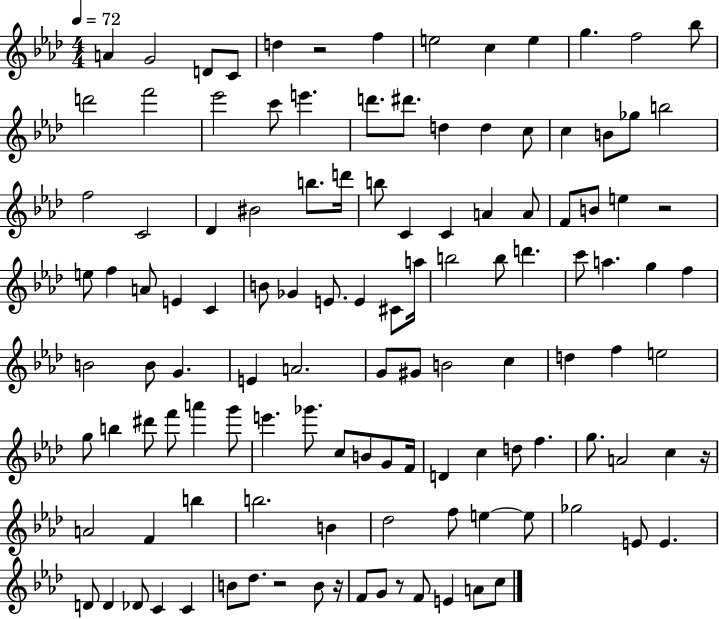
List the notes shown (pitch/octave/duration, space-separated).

A4/q G4/h D4/e C4/e D5/q R/h F5/q E5/h C5/q E5/q G5/q. F5/h Bb5/e D6/h F6/h Eb6/h C6/e E6/q. D6/e. D#6/e. D5/q D5/q C5/e C5/q B4/e Gb5/e B5/h F5/h C4/h Db4/q B#4/h B5/e. D6/s B5/e C4/q C4/q A4/q A4/e F4/e B4/e E5/q R/h E5/e F5/q A4/e E4/q C4/q B4/e Gb4/q E4/e. E4/q C#4/e A5/s B5/h B5/e D6/q. C6/e A5/q. G5/q F5/q B4/h B4/e G4/q. E4/q A4/h. G4/e G#4/e B4/h C5/q D5/q F5/q E5/h G5/e B5/q D#6/e F6/e A6/q G6/e E6/q. Gb6/e. C5/e B4/e G4/e F4/s D4/q C5/q D5/e F5/q. G5/e. A4/h C5/q R/s A4/h F4/q B5/q B5/h. B4/q Db5/h F5/e E5/q E5/e Gb5/h E4/e E4/q. D4/e D4/q Db4/e C4/q C4/q B4/e Db5/e. R/h B4/e R/s F4/e G4/e R/e F4/e E4/q A4/e C5/e